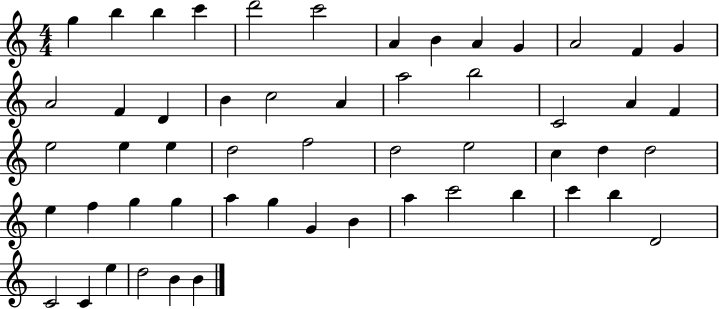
{
  \clef treble
  \numericTimeSignature
  \time 4/4
  \key c \major
  g''4 b''4 b''4 c'''4 | d'''2 c'''2 | a'4 b'4 a'4 g'4 | a'2 f'4 g'4 | \break a'2 f'4 d'4 | b'4 c''2 a'4 | a''2 b''2 | c'2 a'4 f'4 | \break e''2 e''4 e''4 | d''2 f''2 | d''2 e''2 | c''4 d''4 d''2 | \break e''4 f''4 g''4 g''4 | a''4 g''4 g'4 b'4 | a''4 c'''2 b''4 | c'''4 b''4 d'2 | \break c'2 c'4 e''4 | d''2 b'4 b'4 | \bar "|."
}